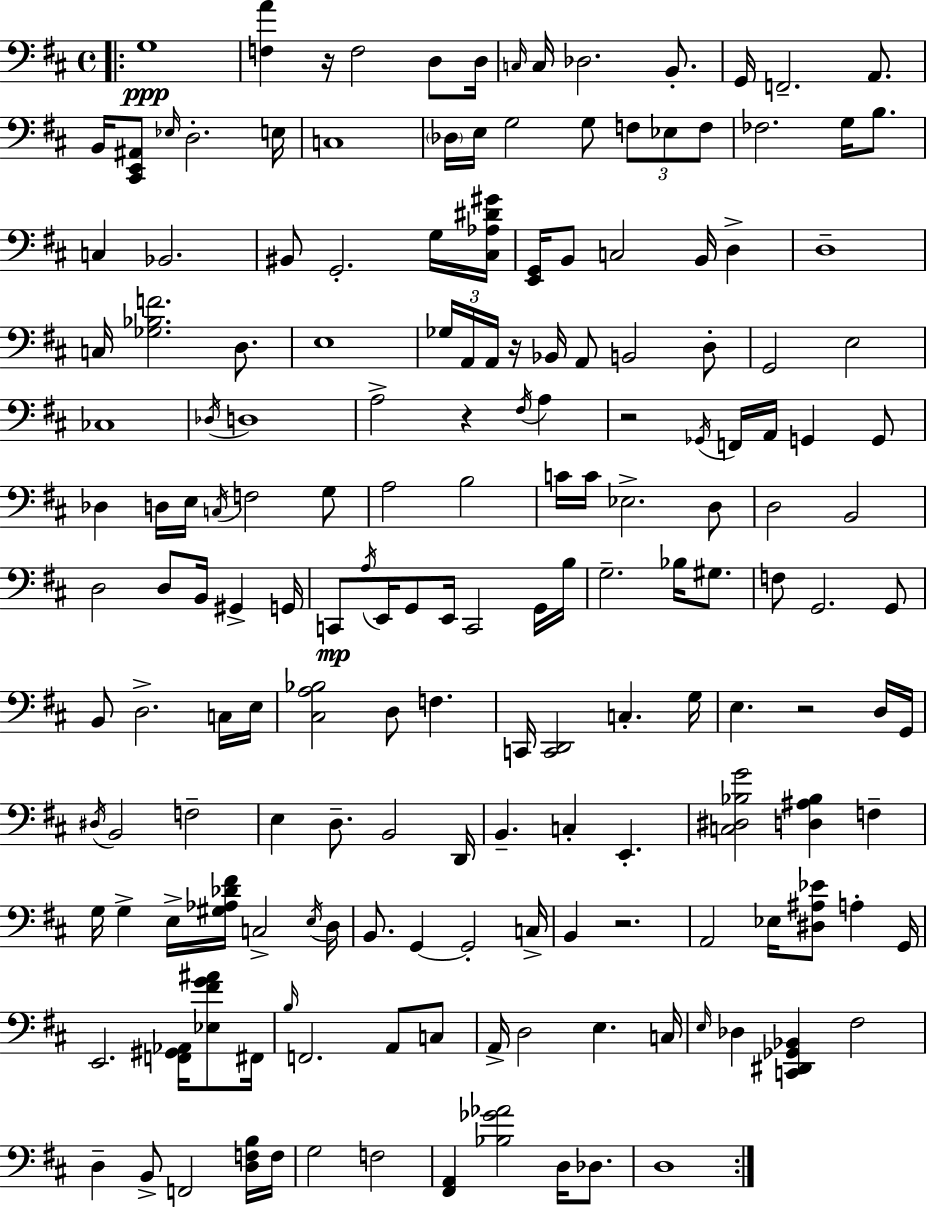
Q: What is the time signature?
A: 4/4